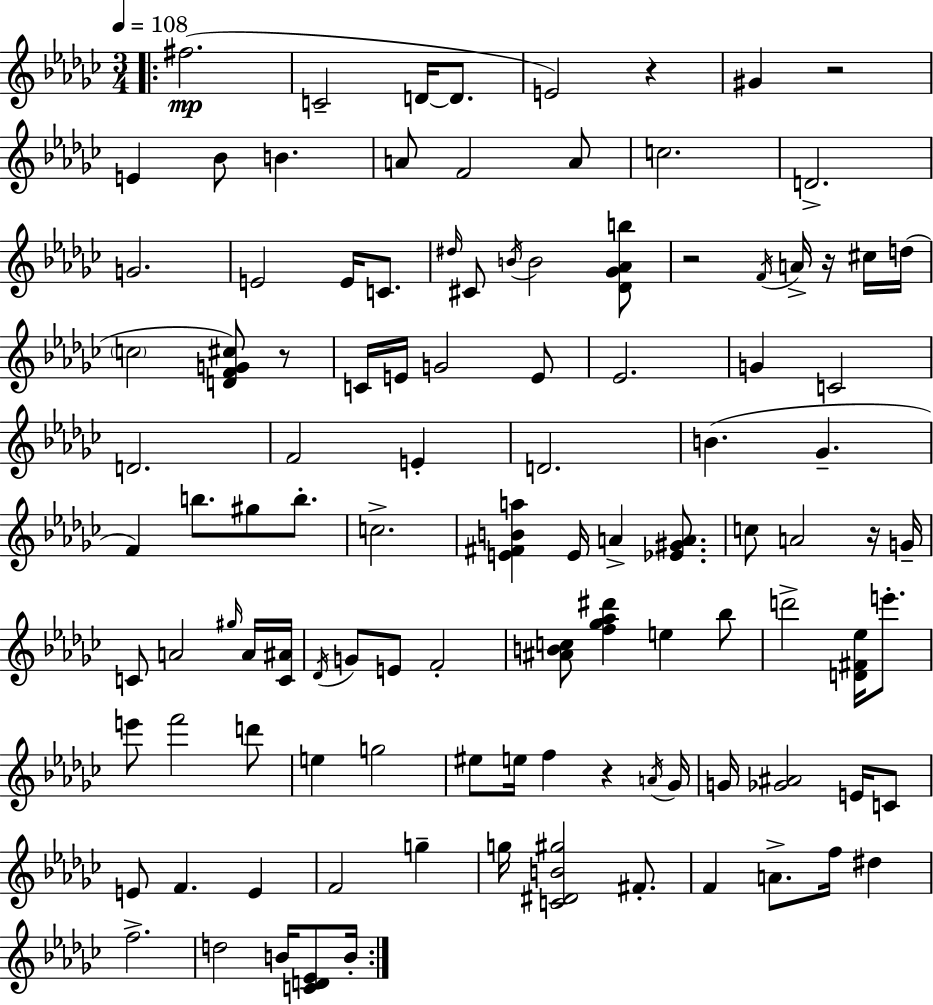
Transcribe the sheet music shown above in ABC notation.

X:1
T:
M:3/4
L:1/8
Q:1/4=108
K:Ebm
|: (!mp!^f6 | !tenuto!=C4 =D/2- =D3/2 | =E4) z2 | ^G2 z4 |
=E2 B =B3 | =A F4 =A | =c6 | !accent!=D6 |
=G6 | =E4 =E/2 =C3/2 | {^d/2} ^C {/=B/2} =B4 [_DGA=b] | z4 {/F/2} !accent!=A/2 z/2 ^c/2 (=d/2 |
=c4 [=DF=G^c]) z | =C/2 =E/2 =G4 =E | E6 | =G2 =C4 |
=D6 | F4 .=E2 | =D6 | (=B3 !tenuto!G3 |
F2) =b3/2 ^g .=b3/2 | !accent!=c6 | [=E^F=B=a]2 =E/2 !accent!=A2 [_E^G=A]3/2 | =c =A4 z/2 !tenuto!=G/2 |
=C =A4 {^g/2} =A/2 [=C^A]/2 | {/D/2} =G =E .F4 | [^A=B=c] [fg_a^d']2 =e2 _b | !accent!=d'4 [=D^Fe]/2 .=e'3/2 |
=e' f'4 =d' | =e2 =g4 | ^e =e/2 f2 z2 {/=A/2} G/2 | =G/2 [_G^A]4 =E/2 =C |
=E F3 =E2 | F4 !tenuto!=g2 | =g/2 [=C^D=B^g]4 .^F3/2 | F2 !accent!=A3/2 f/2 ^d2 |
!accent!f6 | =d4 =B/2 [=C=DE] .=B/2 :|